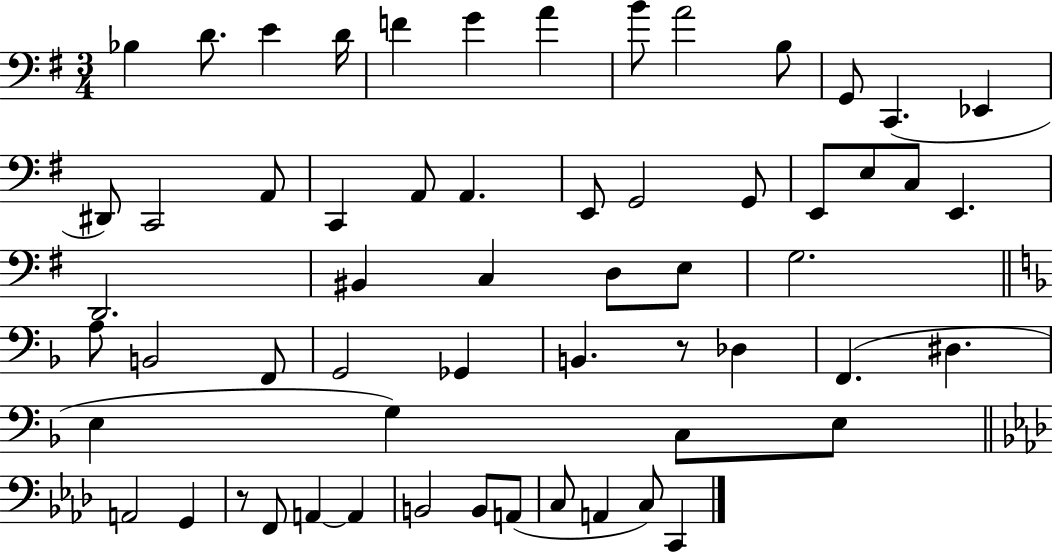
{
  \clef bass
  \numericTimeSignature
  \time 3/4
  \key g \major
  bes4 d'8. e'4 d'16 | f'4 g'4 a'4 | b'8 a'2 b8 | g,8 c,4.( ees,4 | \break dis,8) c,2 a,8 | c,4 a,8 a,4. | e,8 g,2 g,8 | e,8 e8 c8 e,4. | \break d,2. | bis,4 c4 d8 e8 | g2. | \bar "||" \break \key f \major a8 b,2 f,8 | g,2 ges,4 | b,4. r8 des4 | f,4.( dis4. | \break e4 g4) c8 e8 | \bar "||" \break \key aes \major a,2 g,4 | r8 f,8 a,4~ a,4 | b,2 b,8 a,8( | c8 a,4 c8) c,4 | \break \bar "|."
}